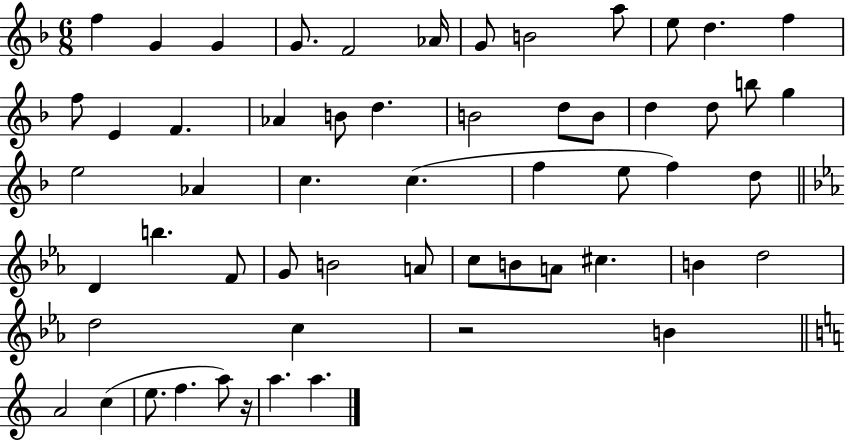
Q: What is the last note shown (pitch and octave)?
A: A5